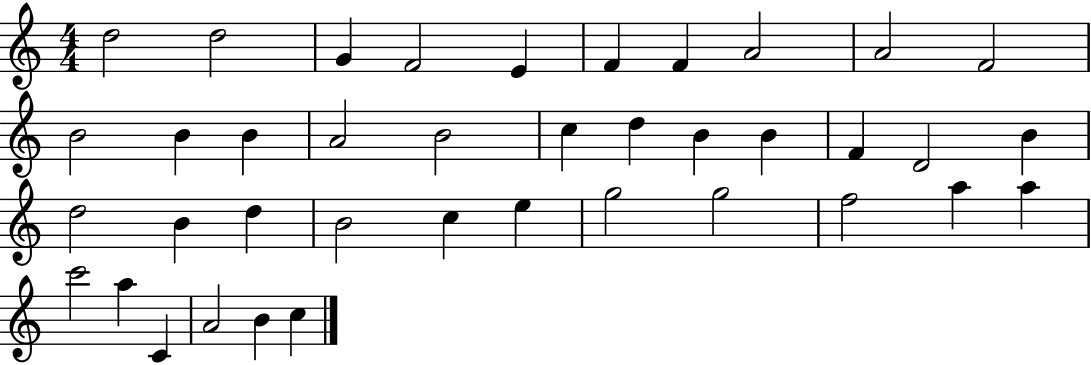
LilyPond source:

{
  \clef treble
  \numericTimeSignature
  \time 4/4
  \key c \major
  d''2 d''2 | g'4 f'2 e'4 | f'4 f'4 a'2 | a'2 f'2 | \break b'2 b'4 b'4 | a'2 b'2 | c''4 d''4 b'4 b'4 | f'4 d'2 b'4 | \break d''2 b'4 d''4 | b'2 c''4 e''4 | g''2 g''2 | f''2 a''4 a''4 | \break c'''2 a''4 c'4 | a'2 b'4 c''4 | \bar "|."
}